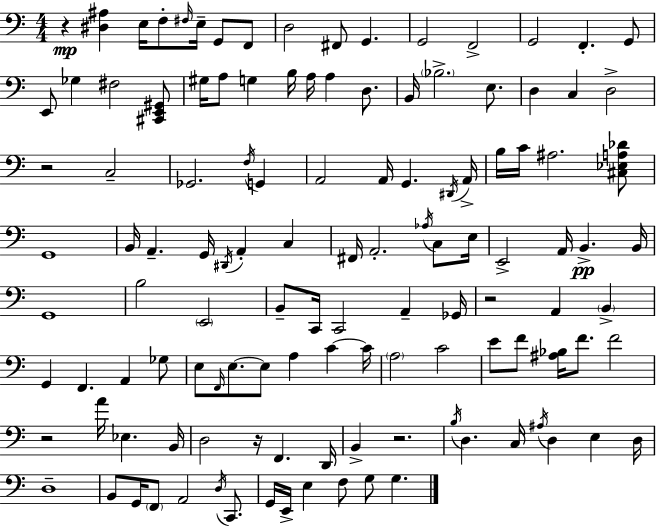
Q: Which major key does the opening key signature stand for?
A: C major